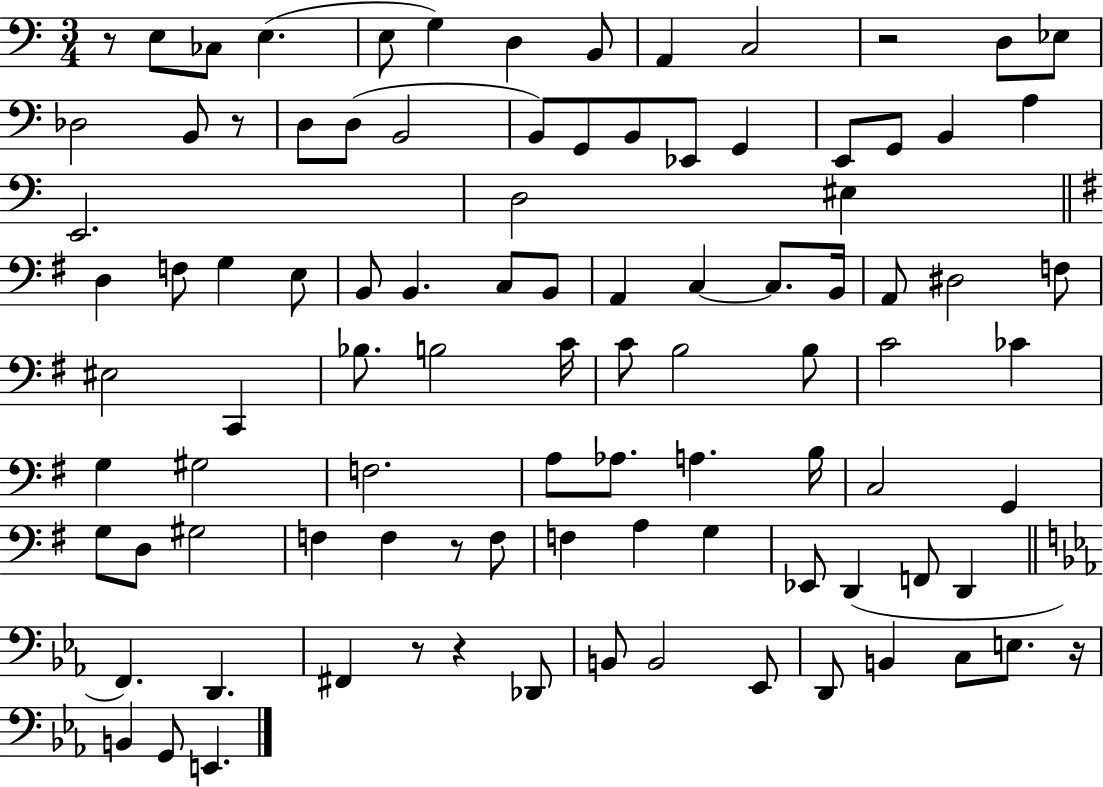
{
  \clef bass
  \numericTimeSignature
  \time 3/4
  \key c \major
  r8 e8 ces8 e4.( | e8 g4) d4 b,8 | a,4 c2 | r2 d8 ees8 | \break des2 b,8 r8 | d8 d8( b,2 | b,8) g,8 b,8 ees,8 g,4 | e,8 g,8 b,4 a4 | \break e,2. | d2 eis4 | \bar "||" \break \key g \major d4 f8 g4 e8 | b,8 b,4. c8 b,8 | a,4 c4~ c8. b,16 | a,8 dis2 f8 | \break eis2 c,4 | bes8. b2 c'16 | c'8 b2 b8 | c'2 ces'4 | \break g4 gis2 | f2. | a8 aes8. a4. b16 | c2 g,4 | \break g8 d8 gis2 | f4 f4 r8 f8 | f4 a4 g4 | ees,8 d,4( f,8 d,4 | \break \bar "||" \break \key ees \major f,4.) d,4. | fis,4 r8 r4 des,8 | b,8 b,2 ees,8 | d,8 b,4 c8 e8. r16 | \break b,4 g,8 e,4. | \bar "|."
}